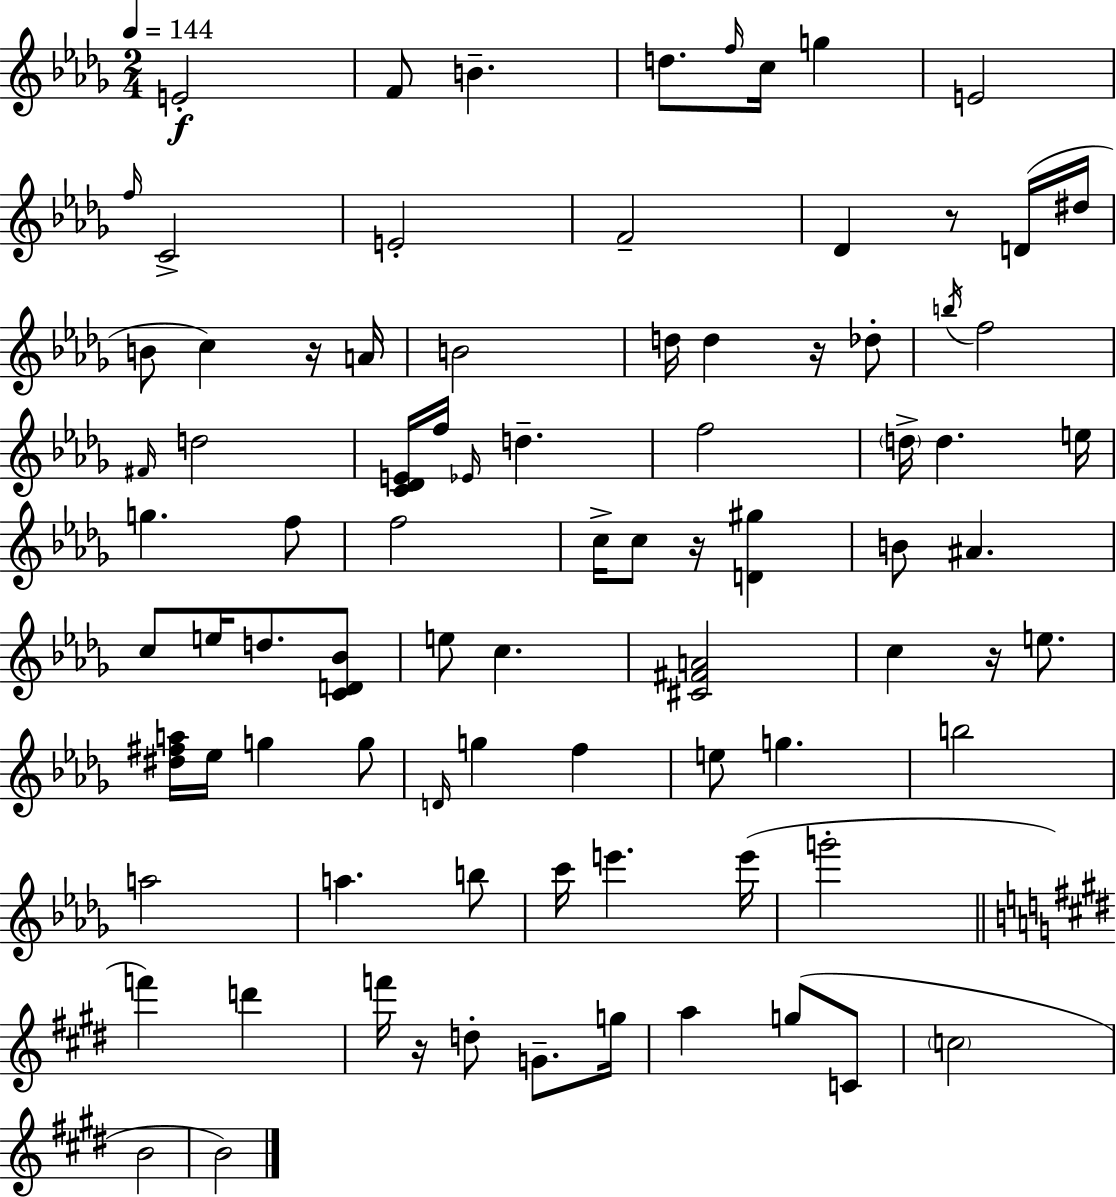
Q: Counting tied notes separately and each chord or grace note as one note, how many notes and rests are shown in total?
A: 86